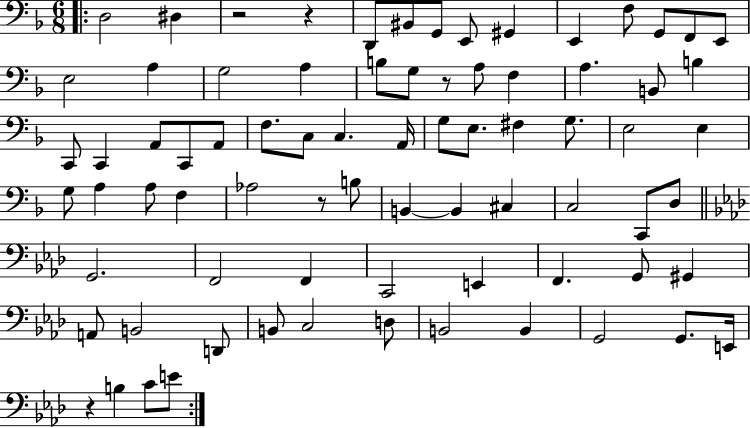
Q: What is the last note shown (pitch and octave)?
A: E4